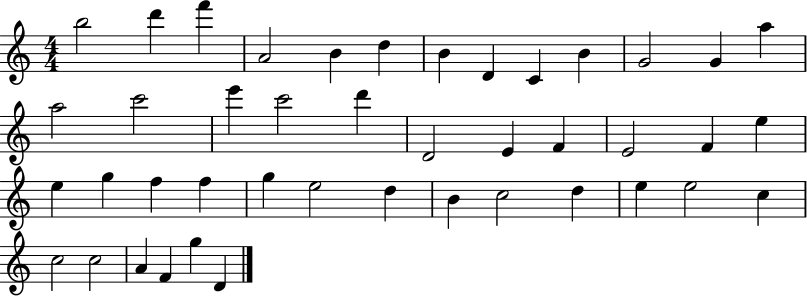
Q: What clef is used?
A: treble